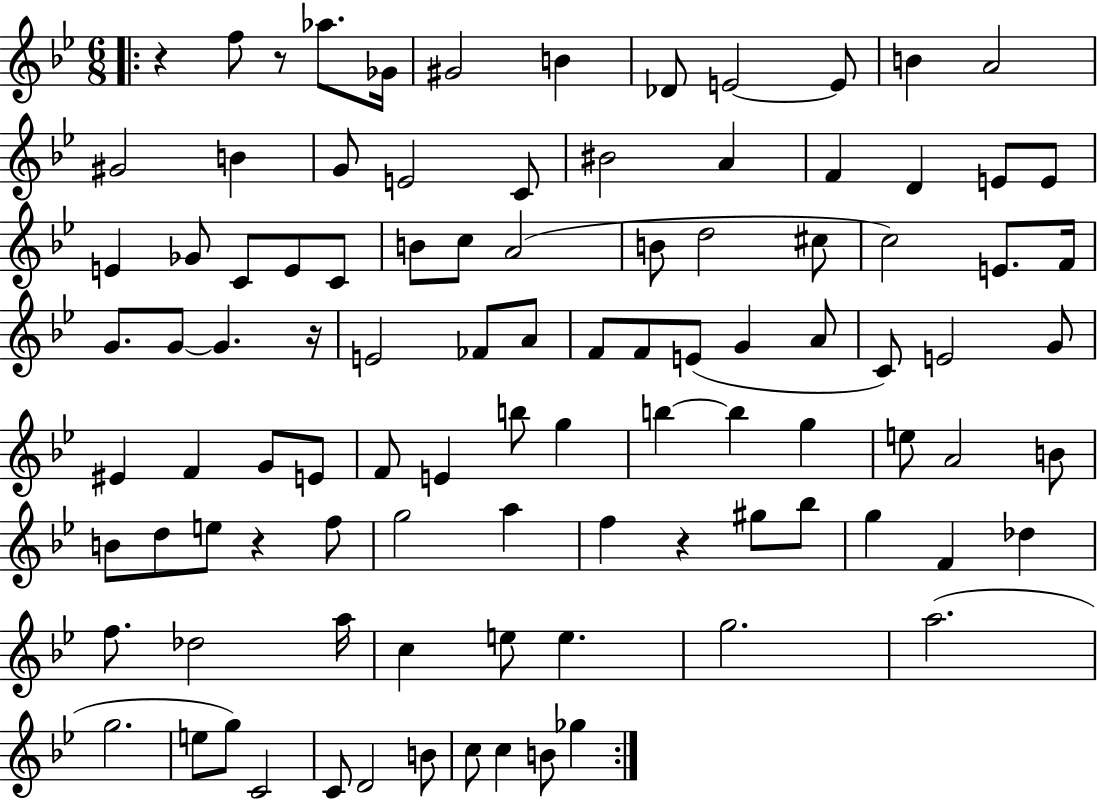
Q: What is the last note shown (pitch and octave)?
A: Gb5